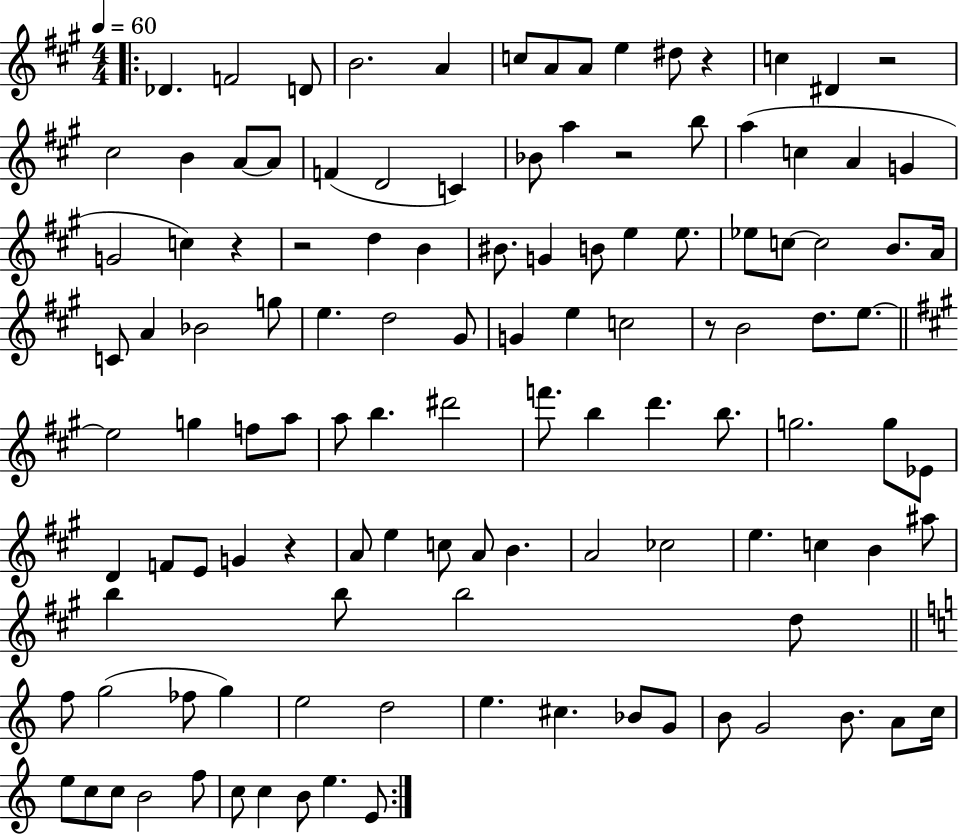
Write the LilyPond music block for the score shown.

{
  \clef treble
  \numericTimeSignature
  \time 4/4
  \key a \major
  \tempo 4 = 60
  \repeat volta 2 { \bar ".|:" des'4. f'2 d'8 | b'2. a'4 | c''8 a'8 a'8 e''4 dis''8 r4 | c''4 dis'4 r2 | \break cis''2 b'4 a'8~ a'8 | f'4( d'2 c'4) | bes'8 a''4 r2 b''8 | a''4( c''4 a'4 g'4 | \break g'2 c''4) r4 | r2 d''4 b'4 | bis'8. g'4 b'8 e''4 e''8. | ees''8 c''8~ c''2 b'8. a'16 | \break c'8 a'4 bes'2 g''8 | e''4. d''2 gis'8 | g'4 e''4 c''2 | r8 b'2 d''8. e''8.~ | \break \bar "||" \break \key a \major e''2 g''4 f''8 a''8 | a''8 b''4. dis'''2 | f'''8. b''4 d'''4. b''8. | g''2. g''8 ees'8 | \break d'4 f'8 e'8 g'4 r4 | a'8 e''4 c''8 a'8 b'4. | a'2 ces''2 | e''4. c''4 b'4 ais''8 | \break b''4 b''8 b''2 d''8 | \bar "||" \break \key a \minor f''8 g''2( fes''8 g''4) | e''2 d''2 | e''4. cis''4. bes'8 g'8 | b'8 g'2 b'8. a'8 c''16 | \break e''8 c''8 c''8 b'2 f''8 | c''8 c''4 b'8 e''4. e'8 | }
}